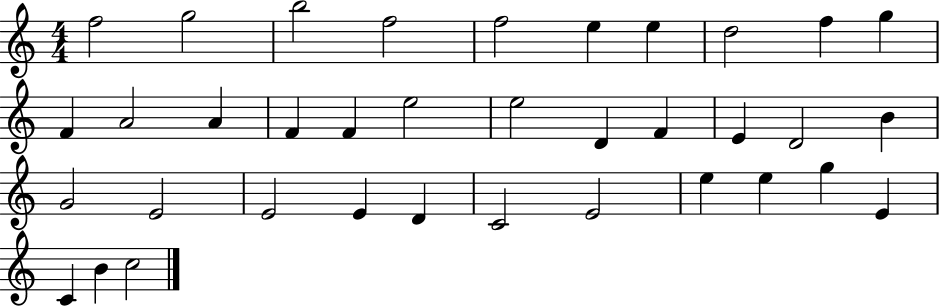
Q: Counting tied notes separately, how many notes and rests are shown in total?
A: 36